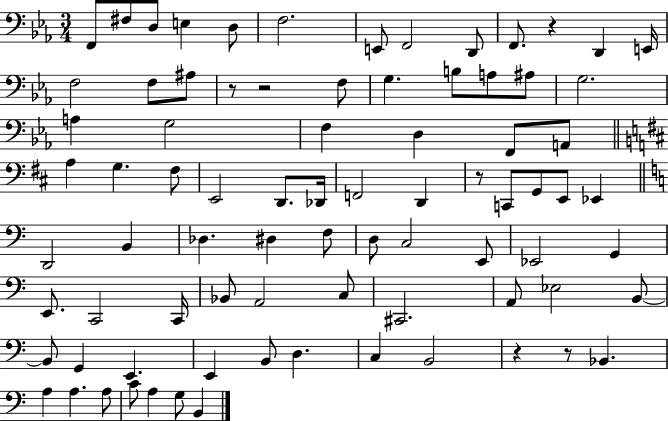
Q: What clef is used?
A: bass